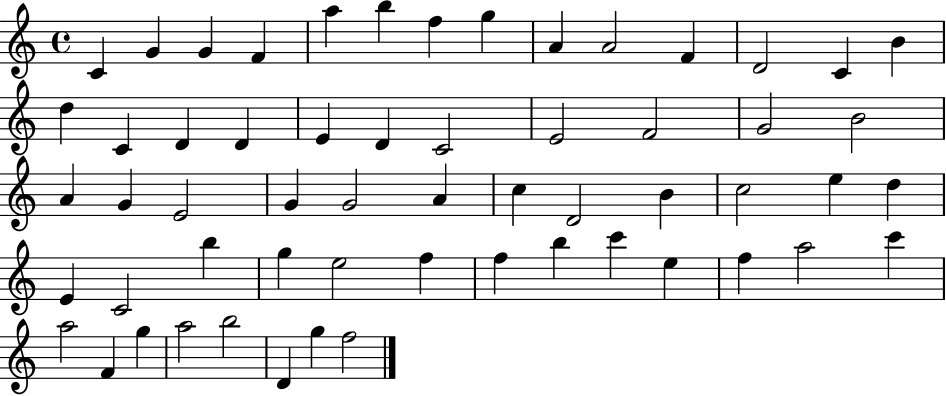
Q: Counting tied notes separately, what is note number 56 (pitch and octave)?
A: D4